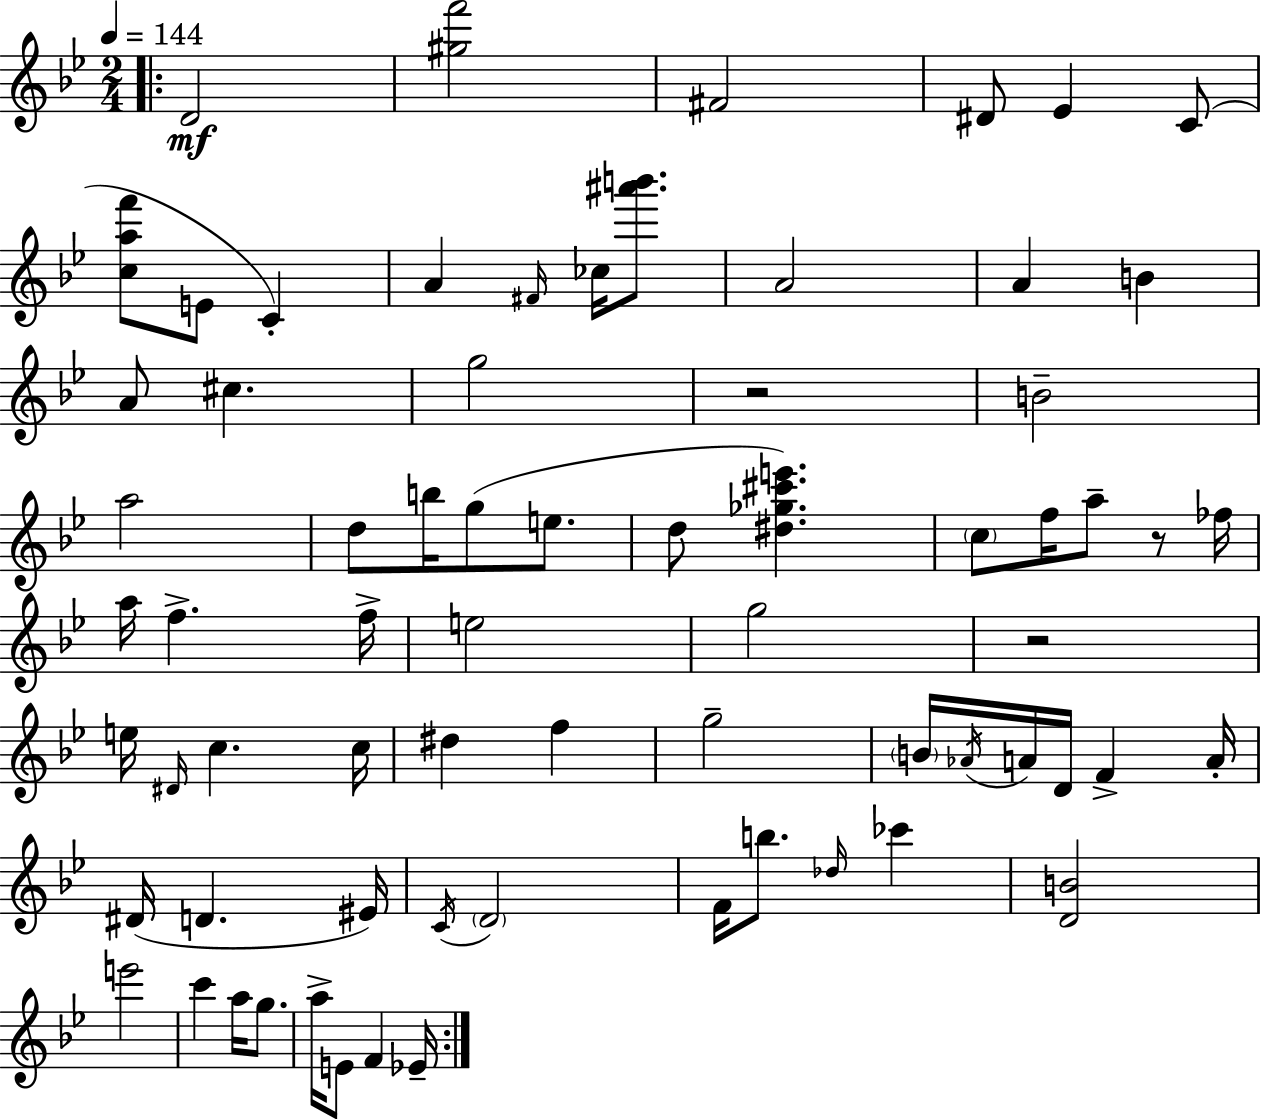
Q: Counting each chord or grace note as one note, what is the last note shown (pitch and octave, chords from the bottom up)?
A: Eb4